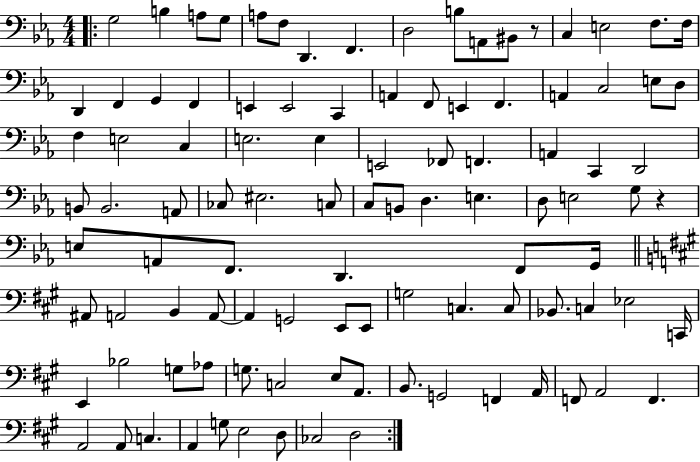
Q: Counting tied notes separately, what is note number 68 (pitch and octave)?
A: E2